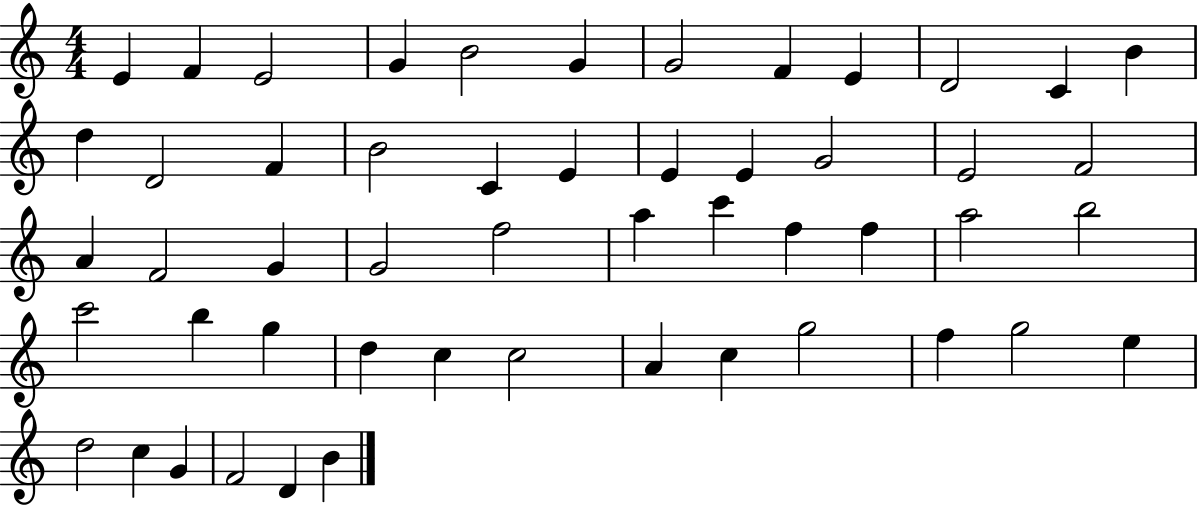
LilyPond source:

{
  \clef treble
  \numericTimeSignature
  \time 4/4
  \key c \major
  e'4 f'4 e'2 | g'4 b'2 g'4 | g'2 f'4 e'4 | d'2 c'4 b'4 | \break d''4 d'2 f'4 | b'2 c'4 e'4 | e'4 e'4 g'2 | e'2 f'2 | \break a'4 f'2 g'4 | g'2 f''2 | a''4 c'''4 f''4 f''4 | a''2 b''2 | \break c'''2 b''4 g''4 | d''4 c''4 c''2 | a'4 c''4 g''2 | f''4 g''2 e''4 | \break d''2 c''4 g'4 | f'2 d'4 b'4 | \bar "|."
}